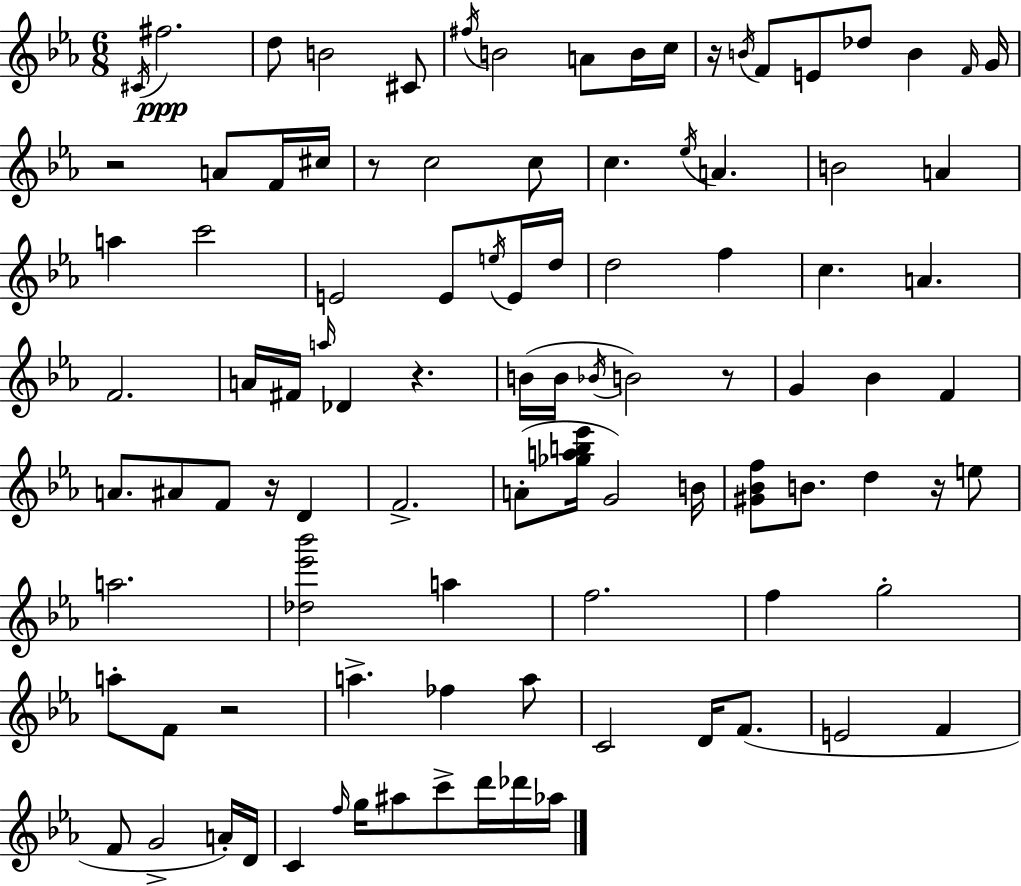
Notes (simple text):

{C#4/s} F#5/h. D5/e B4/h C#4/e {F#5/s} B4/h A4/e B4/s C5/s R/s {B4/s} F4/e E4/e Db5/e B4/q {F4/s} G4/s R/h A4/e F4/s C#5/s R/e C5/h C5/e C5/q. {Eb5/s} A4/q. B4/h A4/q A5/q C6/h E4/h E4/e {E5/s} E4/s D5/s D5/h F5/q C5/q. A4/q. F4/h. A4/s F#4/s {A5/s} Db4/q R/q. B4/s B4/s {Bb4/s} B4/h R/e G4/q Bb4/q F4/q A4/e. A#4/e F4/e R/s D4/q F4/h. A4/e [Gb5,A5,B5,Eb6]/s G4/h B4/s [G#4,Bb4,F5]/e B4/e. D5/q R/s E5/e A5/h. [Db5,Eb6,Bb6]/h A5/q F5/h. F5/q G5/h A5/e F4/e R/h A5/q. Fb5/q A5/e C4/h D4/s F4/e. E4/h F4/q F4/e G4/h A4/s D4/s C4/q {F5/s} G5/s A#5/e C6/e D6/s Db6/s Ab5/s